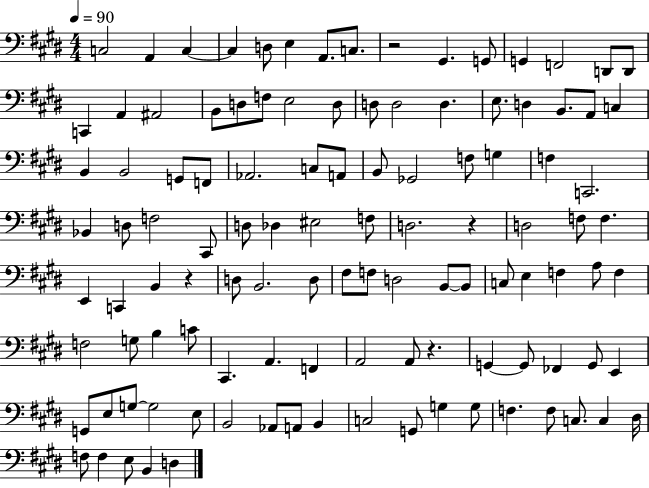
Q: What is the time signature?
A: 4/4